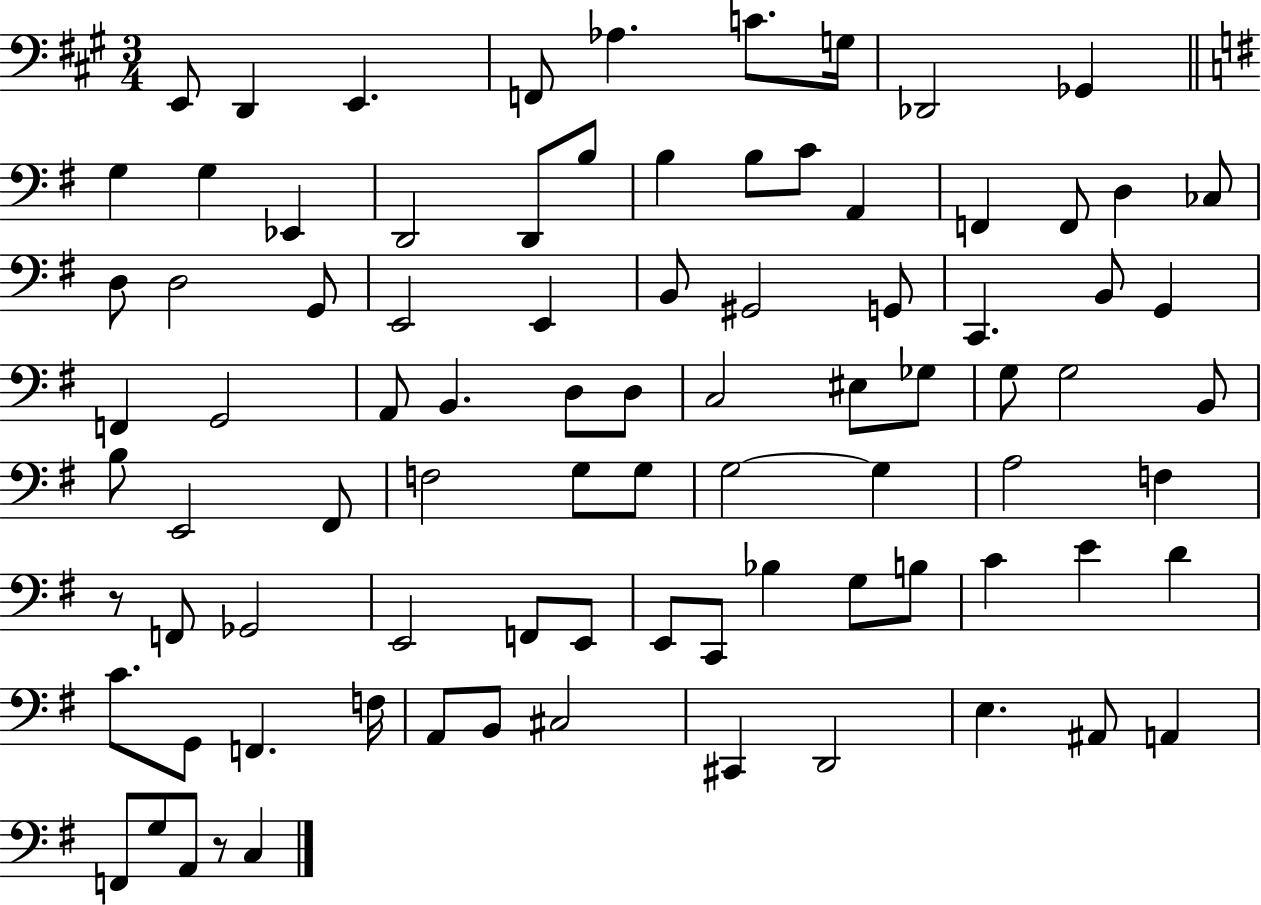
X:1
T:
M:3/4
L:1/8
K:A clef=bass
E,, D,,2 E,,3 | =F,, _A,3 =C3/2 =G,/2 | _D,,4 _G,,2 ||
K:Em clef=bass
G,2 G,2 _E,,2 | D,,4 D,, B, | B,2 B, C A,,2 | =F,,2 =F,, D,2 _C, |
D, D,4 G,, | E,,4 E,,2 | B,, ^G,,4 =G,, | C,,3 B,, G,,2 |
=F,,2 G,,4 | A,, B,,3 D, D, | C,4 ^E, _G, | G, G,4 B,, |
B, E,,4 F,, | =F,4 G, G, | G,4- G,2 | A,4 =F,2 |
z =F,, _G,,4 | E,,4 =F,, E,, | E,, C,, _B,2 G, =B, | C2 E2 D2 |
C3/2 G,, =F,,3 =F,/2 | A,, B,, ^C,4 | ^C,,2 D,,4 | E,3 ^A,, =A,,2 |
=F,, G, A,, z C,2 |]